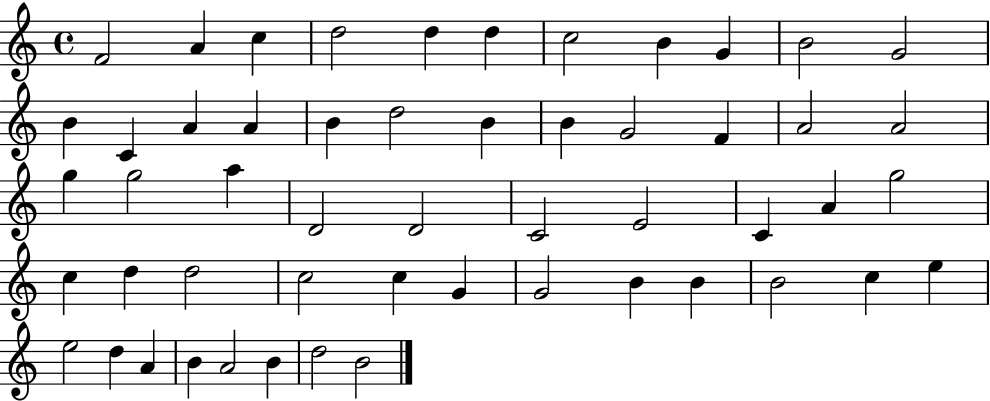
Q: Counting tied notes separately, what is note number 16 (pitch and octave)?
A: B4